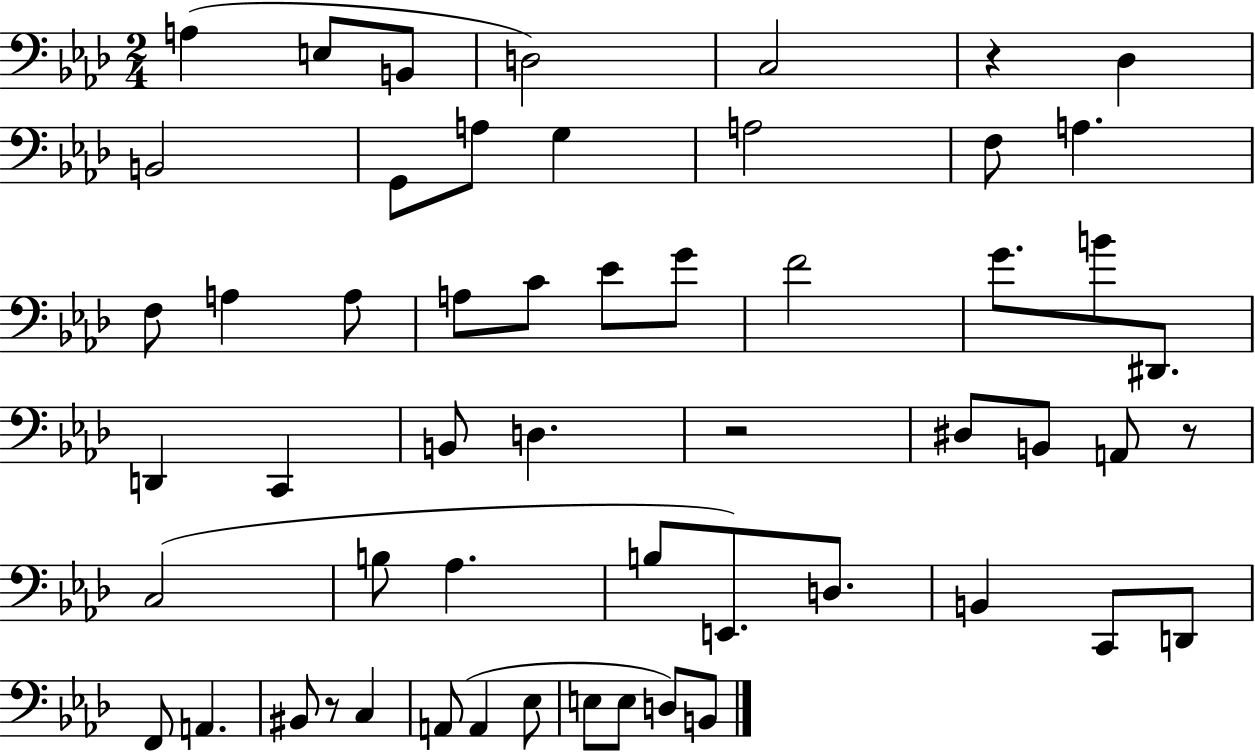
{
  \clef bass
  \numericTimeSignature
  \time 2/4
  \key aes \major
  a4( e8 b,8 | d2) | c2 | r4 des4 | \break b,2 | g,8 a8 g4 | a2 | f8 a4. | \break f8 a4 a8 | a8 c'8 ees'8 g'8 | f'2 | g'8. b'8 dis,8. | \break d,4 c,4 | b,8 d4. | r2 | dis8 b,8 a,8 r8 | \break c2( | b8 aes4. | b8 e,8.) d8. | b,4 c,8 d,8 | \break f,8 a,4. | bis,8 r8 c4 | a,8( a,4 ees8 | e8 e8 d8) b,8 | \break \bar "|."
}